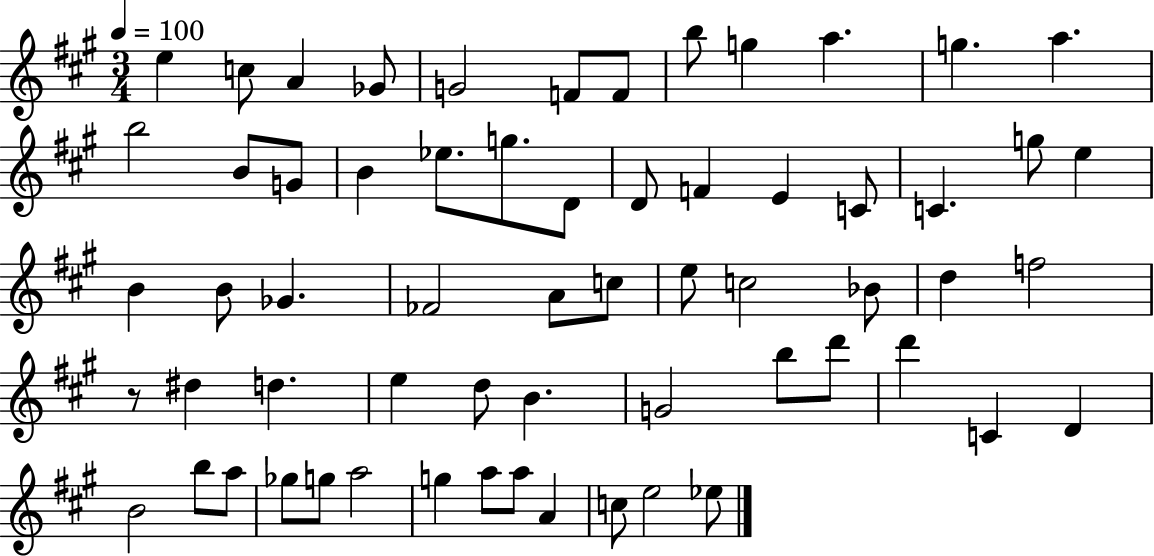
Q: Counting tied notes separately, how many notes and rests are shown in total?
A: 62